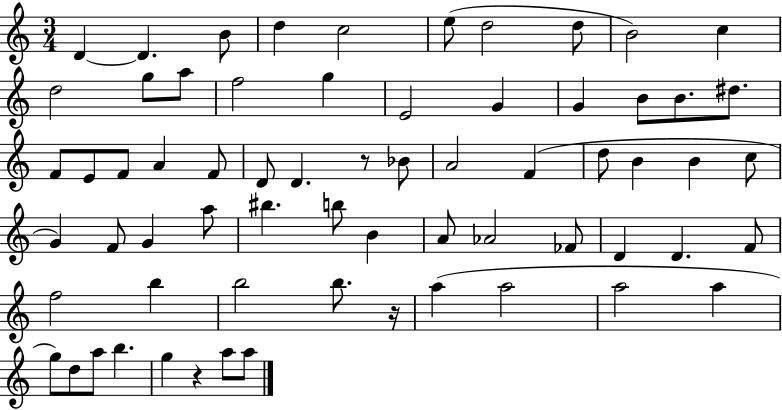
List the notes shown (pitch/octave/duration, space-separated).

D4/q D4/q. B4/e D5/q C5/h E5/e D5/h D5/e B4/h C5/q D5/h G5/e A5/e F5/h G5/q E4/h G4/q G4/q B4/e B4/e. D#5/e. F4/e E4/e F4/e A4/q F4/e D4/e D4/q. R/e Bb4/e A4/h F4/q D5/e B4/q B4/q C5/e G4/q F4/e G4/q A5/e B#5/q. B5/e B4/q A4/e Ab4/h Fb4/e D4/q D4/q. F4/e F5/h B5/q B5/h B5/e. R/s A5/q A5/h A5/h A5/q G5/e D5/e A5/e B5/q. G5/q R/q A5/e A5/e